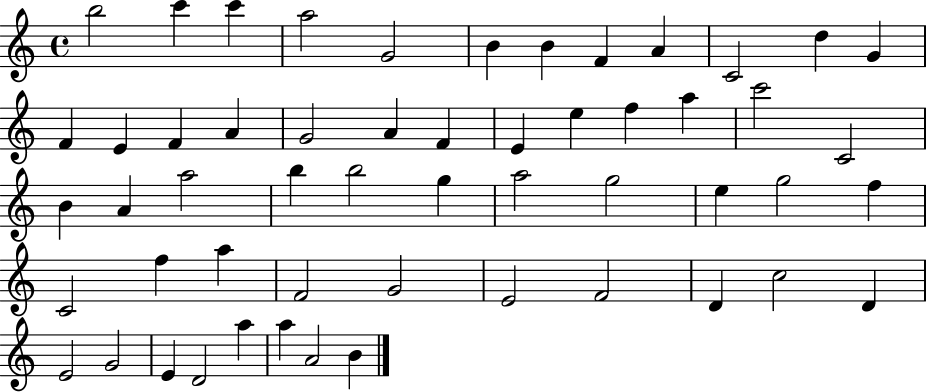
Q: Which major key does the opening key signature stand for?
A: C major